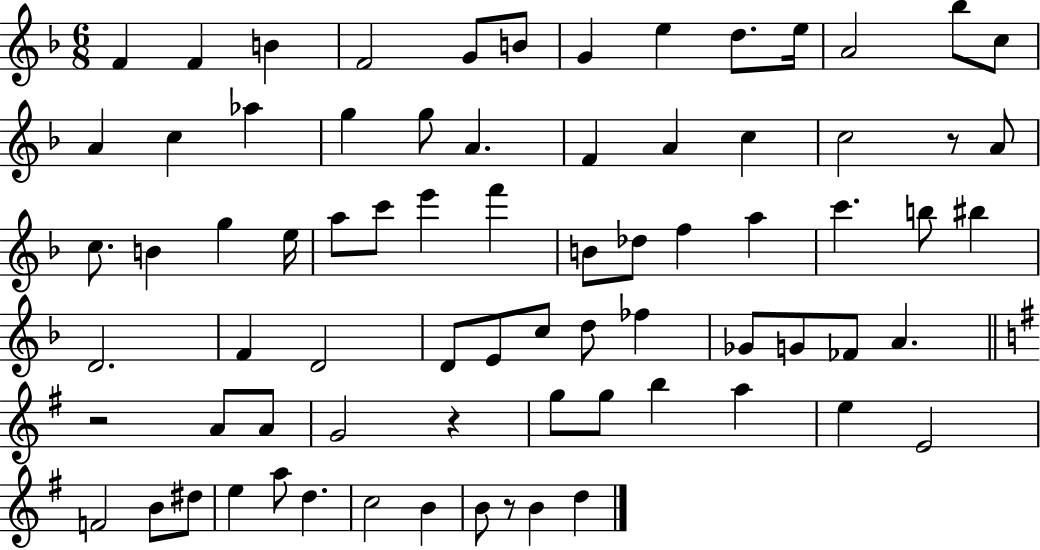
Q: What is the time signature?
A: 6/8